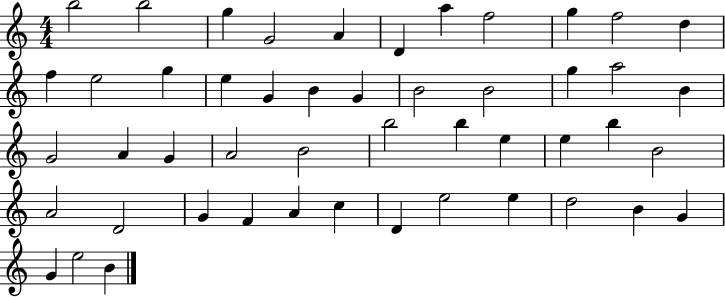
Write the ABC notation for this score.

X:1
T:
M:4/4
L:1/8
K:C
b4 b4 | g2 G4 A2 | D2 a2 f4 | g2 f4 d2 |
f2 e4 g2 | e2 G2 B2 G2 | B4 B4 | g2 a4 B2 |
G4 A2 G2 | A4 B4 | b4 b2 e2 | e2 b2 B4 |
A4 D4 | G2 F2 A2 c2 | D2 e4 e2 | d4 B2 G2 |
G2 e4 B2 |]